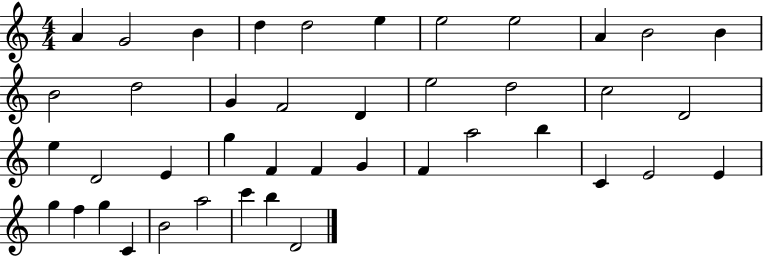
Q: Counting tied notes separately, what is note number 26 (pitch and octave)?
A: F4